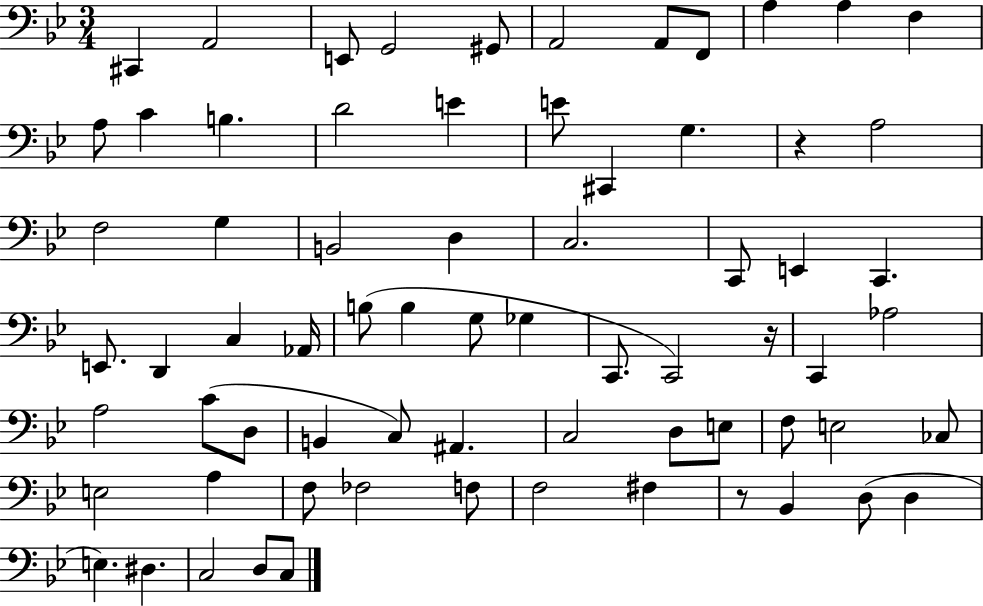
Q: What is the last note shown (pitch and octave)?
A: C3